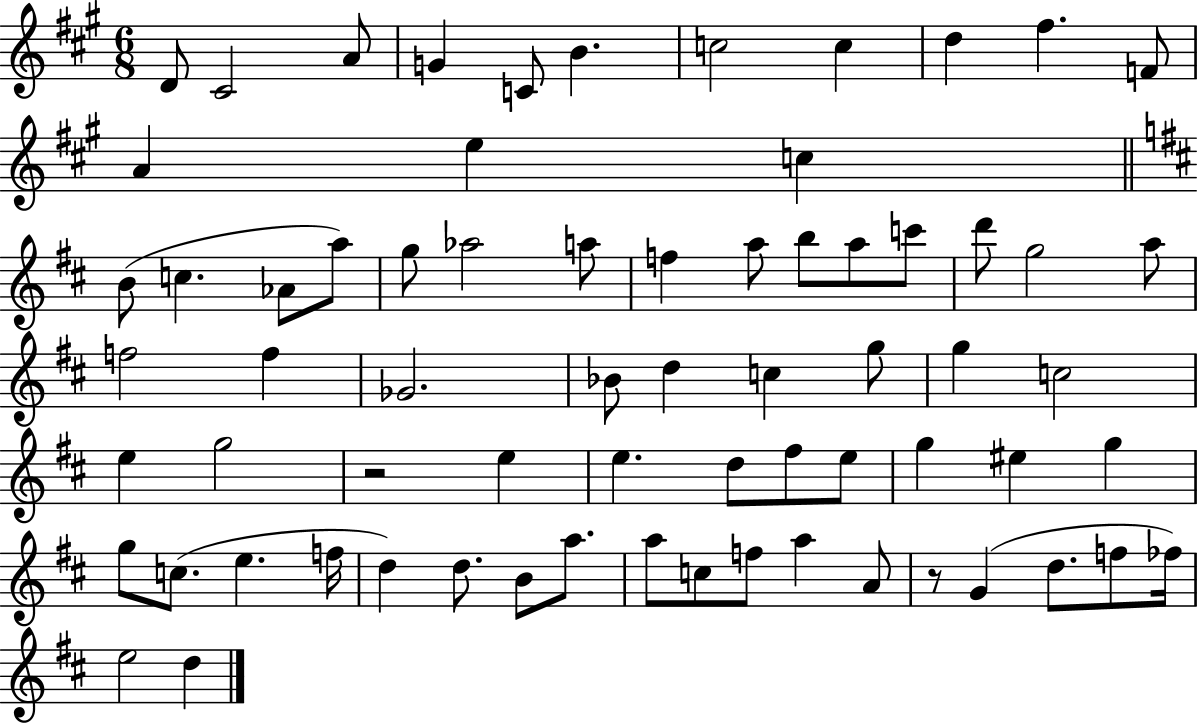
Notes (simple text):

D4/e C#4/h A4/e G4/q C4/e B4/q. C5/h C5/q D5/q F#5/q. F4/e A4/q E5/q C5/q B4/e C5/q. Ab4/e A5/e G5/e Ab5/h A5/e F5/q A5/e B5/e A5/e C6/e D6/e G5/h A5/e F5/h F5/q Gb4/h. Bb4/e D5/q C5/q G5/e G5/q C5/h E5/q G5/h R/h E5/q E5/q. D5/e F#5/e E5/e G5/q E#5/q G5/q G5/e C5/e. E5/q. F5/s D5/q D5/e. B4/e A5/e. A5/e C5/e F5/e A5/q A4/e R/e G4/q D5/e. F5/e Fb5/s E5/h D5/q